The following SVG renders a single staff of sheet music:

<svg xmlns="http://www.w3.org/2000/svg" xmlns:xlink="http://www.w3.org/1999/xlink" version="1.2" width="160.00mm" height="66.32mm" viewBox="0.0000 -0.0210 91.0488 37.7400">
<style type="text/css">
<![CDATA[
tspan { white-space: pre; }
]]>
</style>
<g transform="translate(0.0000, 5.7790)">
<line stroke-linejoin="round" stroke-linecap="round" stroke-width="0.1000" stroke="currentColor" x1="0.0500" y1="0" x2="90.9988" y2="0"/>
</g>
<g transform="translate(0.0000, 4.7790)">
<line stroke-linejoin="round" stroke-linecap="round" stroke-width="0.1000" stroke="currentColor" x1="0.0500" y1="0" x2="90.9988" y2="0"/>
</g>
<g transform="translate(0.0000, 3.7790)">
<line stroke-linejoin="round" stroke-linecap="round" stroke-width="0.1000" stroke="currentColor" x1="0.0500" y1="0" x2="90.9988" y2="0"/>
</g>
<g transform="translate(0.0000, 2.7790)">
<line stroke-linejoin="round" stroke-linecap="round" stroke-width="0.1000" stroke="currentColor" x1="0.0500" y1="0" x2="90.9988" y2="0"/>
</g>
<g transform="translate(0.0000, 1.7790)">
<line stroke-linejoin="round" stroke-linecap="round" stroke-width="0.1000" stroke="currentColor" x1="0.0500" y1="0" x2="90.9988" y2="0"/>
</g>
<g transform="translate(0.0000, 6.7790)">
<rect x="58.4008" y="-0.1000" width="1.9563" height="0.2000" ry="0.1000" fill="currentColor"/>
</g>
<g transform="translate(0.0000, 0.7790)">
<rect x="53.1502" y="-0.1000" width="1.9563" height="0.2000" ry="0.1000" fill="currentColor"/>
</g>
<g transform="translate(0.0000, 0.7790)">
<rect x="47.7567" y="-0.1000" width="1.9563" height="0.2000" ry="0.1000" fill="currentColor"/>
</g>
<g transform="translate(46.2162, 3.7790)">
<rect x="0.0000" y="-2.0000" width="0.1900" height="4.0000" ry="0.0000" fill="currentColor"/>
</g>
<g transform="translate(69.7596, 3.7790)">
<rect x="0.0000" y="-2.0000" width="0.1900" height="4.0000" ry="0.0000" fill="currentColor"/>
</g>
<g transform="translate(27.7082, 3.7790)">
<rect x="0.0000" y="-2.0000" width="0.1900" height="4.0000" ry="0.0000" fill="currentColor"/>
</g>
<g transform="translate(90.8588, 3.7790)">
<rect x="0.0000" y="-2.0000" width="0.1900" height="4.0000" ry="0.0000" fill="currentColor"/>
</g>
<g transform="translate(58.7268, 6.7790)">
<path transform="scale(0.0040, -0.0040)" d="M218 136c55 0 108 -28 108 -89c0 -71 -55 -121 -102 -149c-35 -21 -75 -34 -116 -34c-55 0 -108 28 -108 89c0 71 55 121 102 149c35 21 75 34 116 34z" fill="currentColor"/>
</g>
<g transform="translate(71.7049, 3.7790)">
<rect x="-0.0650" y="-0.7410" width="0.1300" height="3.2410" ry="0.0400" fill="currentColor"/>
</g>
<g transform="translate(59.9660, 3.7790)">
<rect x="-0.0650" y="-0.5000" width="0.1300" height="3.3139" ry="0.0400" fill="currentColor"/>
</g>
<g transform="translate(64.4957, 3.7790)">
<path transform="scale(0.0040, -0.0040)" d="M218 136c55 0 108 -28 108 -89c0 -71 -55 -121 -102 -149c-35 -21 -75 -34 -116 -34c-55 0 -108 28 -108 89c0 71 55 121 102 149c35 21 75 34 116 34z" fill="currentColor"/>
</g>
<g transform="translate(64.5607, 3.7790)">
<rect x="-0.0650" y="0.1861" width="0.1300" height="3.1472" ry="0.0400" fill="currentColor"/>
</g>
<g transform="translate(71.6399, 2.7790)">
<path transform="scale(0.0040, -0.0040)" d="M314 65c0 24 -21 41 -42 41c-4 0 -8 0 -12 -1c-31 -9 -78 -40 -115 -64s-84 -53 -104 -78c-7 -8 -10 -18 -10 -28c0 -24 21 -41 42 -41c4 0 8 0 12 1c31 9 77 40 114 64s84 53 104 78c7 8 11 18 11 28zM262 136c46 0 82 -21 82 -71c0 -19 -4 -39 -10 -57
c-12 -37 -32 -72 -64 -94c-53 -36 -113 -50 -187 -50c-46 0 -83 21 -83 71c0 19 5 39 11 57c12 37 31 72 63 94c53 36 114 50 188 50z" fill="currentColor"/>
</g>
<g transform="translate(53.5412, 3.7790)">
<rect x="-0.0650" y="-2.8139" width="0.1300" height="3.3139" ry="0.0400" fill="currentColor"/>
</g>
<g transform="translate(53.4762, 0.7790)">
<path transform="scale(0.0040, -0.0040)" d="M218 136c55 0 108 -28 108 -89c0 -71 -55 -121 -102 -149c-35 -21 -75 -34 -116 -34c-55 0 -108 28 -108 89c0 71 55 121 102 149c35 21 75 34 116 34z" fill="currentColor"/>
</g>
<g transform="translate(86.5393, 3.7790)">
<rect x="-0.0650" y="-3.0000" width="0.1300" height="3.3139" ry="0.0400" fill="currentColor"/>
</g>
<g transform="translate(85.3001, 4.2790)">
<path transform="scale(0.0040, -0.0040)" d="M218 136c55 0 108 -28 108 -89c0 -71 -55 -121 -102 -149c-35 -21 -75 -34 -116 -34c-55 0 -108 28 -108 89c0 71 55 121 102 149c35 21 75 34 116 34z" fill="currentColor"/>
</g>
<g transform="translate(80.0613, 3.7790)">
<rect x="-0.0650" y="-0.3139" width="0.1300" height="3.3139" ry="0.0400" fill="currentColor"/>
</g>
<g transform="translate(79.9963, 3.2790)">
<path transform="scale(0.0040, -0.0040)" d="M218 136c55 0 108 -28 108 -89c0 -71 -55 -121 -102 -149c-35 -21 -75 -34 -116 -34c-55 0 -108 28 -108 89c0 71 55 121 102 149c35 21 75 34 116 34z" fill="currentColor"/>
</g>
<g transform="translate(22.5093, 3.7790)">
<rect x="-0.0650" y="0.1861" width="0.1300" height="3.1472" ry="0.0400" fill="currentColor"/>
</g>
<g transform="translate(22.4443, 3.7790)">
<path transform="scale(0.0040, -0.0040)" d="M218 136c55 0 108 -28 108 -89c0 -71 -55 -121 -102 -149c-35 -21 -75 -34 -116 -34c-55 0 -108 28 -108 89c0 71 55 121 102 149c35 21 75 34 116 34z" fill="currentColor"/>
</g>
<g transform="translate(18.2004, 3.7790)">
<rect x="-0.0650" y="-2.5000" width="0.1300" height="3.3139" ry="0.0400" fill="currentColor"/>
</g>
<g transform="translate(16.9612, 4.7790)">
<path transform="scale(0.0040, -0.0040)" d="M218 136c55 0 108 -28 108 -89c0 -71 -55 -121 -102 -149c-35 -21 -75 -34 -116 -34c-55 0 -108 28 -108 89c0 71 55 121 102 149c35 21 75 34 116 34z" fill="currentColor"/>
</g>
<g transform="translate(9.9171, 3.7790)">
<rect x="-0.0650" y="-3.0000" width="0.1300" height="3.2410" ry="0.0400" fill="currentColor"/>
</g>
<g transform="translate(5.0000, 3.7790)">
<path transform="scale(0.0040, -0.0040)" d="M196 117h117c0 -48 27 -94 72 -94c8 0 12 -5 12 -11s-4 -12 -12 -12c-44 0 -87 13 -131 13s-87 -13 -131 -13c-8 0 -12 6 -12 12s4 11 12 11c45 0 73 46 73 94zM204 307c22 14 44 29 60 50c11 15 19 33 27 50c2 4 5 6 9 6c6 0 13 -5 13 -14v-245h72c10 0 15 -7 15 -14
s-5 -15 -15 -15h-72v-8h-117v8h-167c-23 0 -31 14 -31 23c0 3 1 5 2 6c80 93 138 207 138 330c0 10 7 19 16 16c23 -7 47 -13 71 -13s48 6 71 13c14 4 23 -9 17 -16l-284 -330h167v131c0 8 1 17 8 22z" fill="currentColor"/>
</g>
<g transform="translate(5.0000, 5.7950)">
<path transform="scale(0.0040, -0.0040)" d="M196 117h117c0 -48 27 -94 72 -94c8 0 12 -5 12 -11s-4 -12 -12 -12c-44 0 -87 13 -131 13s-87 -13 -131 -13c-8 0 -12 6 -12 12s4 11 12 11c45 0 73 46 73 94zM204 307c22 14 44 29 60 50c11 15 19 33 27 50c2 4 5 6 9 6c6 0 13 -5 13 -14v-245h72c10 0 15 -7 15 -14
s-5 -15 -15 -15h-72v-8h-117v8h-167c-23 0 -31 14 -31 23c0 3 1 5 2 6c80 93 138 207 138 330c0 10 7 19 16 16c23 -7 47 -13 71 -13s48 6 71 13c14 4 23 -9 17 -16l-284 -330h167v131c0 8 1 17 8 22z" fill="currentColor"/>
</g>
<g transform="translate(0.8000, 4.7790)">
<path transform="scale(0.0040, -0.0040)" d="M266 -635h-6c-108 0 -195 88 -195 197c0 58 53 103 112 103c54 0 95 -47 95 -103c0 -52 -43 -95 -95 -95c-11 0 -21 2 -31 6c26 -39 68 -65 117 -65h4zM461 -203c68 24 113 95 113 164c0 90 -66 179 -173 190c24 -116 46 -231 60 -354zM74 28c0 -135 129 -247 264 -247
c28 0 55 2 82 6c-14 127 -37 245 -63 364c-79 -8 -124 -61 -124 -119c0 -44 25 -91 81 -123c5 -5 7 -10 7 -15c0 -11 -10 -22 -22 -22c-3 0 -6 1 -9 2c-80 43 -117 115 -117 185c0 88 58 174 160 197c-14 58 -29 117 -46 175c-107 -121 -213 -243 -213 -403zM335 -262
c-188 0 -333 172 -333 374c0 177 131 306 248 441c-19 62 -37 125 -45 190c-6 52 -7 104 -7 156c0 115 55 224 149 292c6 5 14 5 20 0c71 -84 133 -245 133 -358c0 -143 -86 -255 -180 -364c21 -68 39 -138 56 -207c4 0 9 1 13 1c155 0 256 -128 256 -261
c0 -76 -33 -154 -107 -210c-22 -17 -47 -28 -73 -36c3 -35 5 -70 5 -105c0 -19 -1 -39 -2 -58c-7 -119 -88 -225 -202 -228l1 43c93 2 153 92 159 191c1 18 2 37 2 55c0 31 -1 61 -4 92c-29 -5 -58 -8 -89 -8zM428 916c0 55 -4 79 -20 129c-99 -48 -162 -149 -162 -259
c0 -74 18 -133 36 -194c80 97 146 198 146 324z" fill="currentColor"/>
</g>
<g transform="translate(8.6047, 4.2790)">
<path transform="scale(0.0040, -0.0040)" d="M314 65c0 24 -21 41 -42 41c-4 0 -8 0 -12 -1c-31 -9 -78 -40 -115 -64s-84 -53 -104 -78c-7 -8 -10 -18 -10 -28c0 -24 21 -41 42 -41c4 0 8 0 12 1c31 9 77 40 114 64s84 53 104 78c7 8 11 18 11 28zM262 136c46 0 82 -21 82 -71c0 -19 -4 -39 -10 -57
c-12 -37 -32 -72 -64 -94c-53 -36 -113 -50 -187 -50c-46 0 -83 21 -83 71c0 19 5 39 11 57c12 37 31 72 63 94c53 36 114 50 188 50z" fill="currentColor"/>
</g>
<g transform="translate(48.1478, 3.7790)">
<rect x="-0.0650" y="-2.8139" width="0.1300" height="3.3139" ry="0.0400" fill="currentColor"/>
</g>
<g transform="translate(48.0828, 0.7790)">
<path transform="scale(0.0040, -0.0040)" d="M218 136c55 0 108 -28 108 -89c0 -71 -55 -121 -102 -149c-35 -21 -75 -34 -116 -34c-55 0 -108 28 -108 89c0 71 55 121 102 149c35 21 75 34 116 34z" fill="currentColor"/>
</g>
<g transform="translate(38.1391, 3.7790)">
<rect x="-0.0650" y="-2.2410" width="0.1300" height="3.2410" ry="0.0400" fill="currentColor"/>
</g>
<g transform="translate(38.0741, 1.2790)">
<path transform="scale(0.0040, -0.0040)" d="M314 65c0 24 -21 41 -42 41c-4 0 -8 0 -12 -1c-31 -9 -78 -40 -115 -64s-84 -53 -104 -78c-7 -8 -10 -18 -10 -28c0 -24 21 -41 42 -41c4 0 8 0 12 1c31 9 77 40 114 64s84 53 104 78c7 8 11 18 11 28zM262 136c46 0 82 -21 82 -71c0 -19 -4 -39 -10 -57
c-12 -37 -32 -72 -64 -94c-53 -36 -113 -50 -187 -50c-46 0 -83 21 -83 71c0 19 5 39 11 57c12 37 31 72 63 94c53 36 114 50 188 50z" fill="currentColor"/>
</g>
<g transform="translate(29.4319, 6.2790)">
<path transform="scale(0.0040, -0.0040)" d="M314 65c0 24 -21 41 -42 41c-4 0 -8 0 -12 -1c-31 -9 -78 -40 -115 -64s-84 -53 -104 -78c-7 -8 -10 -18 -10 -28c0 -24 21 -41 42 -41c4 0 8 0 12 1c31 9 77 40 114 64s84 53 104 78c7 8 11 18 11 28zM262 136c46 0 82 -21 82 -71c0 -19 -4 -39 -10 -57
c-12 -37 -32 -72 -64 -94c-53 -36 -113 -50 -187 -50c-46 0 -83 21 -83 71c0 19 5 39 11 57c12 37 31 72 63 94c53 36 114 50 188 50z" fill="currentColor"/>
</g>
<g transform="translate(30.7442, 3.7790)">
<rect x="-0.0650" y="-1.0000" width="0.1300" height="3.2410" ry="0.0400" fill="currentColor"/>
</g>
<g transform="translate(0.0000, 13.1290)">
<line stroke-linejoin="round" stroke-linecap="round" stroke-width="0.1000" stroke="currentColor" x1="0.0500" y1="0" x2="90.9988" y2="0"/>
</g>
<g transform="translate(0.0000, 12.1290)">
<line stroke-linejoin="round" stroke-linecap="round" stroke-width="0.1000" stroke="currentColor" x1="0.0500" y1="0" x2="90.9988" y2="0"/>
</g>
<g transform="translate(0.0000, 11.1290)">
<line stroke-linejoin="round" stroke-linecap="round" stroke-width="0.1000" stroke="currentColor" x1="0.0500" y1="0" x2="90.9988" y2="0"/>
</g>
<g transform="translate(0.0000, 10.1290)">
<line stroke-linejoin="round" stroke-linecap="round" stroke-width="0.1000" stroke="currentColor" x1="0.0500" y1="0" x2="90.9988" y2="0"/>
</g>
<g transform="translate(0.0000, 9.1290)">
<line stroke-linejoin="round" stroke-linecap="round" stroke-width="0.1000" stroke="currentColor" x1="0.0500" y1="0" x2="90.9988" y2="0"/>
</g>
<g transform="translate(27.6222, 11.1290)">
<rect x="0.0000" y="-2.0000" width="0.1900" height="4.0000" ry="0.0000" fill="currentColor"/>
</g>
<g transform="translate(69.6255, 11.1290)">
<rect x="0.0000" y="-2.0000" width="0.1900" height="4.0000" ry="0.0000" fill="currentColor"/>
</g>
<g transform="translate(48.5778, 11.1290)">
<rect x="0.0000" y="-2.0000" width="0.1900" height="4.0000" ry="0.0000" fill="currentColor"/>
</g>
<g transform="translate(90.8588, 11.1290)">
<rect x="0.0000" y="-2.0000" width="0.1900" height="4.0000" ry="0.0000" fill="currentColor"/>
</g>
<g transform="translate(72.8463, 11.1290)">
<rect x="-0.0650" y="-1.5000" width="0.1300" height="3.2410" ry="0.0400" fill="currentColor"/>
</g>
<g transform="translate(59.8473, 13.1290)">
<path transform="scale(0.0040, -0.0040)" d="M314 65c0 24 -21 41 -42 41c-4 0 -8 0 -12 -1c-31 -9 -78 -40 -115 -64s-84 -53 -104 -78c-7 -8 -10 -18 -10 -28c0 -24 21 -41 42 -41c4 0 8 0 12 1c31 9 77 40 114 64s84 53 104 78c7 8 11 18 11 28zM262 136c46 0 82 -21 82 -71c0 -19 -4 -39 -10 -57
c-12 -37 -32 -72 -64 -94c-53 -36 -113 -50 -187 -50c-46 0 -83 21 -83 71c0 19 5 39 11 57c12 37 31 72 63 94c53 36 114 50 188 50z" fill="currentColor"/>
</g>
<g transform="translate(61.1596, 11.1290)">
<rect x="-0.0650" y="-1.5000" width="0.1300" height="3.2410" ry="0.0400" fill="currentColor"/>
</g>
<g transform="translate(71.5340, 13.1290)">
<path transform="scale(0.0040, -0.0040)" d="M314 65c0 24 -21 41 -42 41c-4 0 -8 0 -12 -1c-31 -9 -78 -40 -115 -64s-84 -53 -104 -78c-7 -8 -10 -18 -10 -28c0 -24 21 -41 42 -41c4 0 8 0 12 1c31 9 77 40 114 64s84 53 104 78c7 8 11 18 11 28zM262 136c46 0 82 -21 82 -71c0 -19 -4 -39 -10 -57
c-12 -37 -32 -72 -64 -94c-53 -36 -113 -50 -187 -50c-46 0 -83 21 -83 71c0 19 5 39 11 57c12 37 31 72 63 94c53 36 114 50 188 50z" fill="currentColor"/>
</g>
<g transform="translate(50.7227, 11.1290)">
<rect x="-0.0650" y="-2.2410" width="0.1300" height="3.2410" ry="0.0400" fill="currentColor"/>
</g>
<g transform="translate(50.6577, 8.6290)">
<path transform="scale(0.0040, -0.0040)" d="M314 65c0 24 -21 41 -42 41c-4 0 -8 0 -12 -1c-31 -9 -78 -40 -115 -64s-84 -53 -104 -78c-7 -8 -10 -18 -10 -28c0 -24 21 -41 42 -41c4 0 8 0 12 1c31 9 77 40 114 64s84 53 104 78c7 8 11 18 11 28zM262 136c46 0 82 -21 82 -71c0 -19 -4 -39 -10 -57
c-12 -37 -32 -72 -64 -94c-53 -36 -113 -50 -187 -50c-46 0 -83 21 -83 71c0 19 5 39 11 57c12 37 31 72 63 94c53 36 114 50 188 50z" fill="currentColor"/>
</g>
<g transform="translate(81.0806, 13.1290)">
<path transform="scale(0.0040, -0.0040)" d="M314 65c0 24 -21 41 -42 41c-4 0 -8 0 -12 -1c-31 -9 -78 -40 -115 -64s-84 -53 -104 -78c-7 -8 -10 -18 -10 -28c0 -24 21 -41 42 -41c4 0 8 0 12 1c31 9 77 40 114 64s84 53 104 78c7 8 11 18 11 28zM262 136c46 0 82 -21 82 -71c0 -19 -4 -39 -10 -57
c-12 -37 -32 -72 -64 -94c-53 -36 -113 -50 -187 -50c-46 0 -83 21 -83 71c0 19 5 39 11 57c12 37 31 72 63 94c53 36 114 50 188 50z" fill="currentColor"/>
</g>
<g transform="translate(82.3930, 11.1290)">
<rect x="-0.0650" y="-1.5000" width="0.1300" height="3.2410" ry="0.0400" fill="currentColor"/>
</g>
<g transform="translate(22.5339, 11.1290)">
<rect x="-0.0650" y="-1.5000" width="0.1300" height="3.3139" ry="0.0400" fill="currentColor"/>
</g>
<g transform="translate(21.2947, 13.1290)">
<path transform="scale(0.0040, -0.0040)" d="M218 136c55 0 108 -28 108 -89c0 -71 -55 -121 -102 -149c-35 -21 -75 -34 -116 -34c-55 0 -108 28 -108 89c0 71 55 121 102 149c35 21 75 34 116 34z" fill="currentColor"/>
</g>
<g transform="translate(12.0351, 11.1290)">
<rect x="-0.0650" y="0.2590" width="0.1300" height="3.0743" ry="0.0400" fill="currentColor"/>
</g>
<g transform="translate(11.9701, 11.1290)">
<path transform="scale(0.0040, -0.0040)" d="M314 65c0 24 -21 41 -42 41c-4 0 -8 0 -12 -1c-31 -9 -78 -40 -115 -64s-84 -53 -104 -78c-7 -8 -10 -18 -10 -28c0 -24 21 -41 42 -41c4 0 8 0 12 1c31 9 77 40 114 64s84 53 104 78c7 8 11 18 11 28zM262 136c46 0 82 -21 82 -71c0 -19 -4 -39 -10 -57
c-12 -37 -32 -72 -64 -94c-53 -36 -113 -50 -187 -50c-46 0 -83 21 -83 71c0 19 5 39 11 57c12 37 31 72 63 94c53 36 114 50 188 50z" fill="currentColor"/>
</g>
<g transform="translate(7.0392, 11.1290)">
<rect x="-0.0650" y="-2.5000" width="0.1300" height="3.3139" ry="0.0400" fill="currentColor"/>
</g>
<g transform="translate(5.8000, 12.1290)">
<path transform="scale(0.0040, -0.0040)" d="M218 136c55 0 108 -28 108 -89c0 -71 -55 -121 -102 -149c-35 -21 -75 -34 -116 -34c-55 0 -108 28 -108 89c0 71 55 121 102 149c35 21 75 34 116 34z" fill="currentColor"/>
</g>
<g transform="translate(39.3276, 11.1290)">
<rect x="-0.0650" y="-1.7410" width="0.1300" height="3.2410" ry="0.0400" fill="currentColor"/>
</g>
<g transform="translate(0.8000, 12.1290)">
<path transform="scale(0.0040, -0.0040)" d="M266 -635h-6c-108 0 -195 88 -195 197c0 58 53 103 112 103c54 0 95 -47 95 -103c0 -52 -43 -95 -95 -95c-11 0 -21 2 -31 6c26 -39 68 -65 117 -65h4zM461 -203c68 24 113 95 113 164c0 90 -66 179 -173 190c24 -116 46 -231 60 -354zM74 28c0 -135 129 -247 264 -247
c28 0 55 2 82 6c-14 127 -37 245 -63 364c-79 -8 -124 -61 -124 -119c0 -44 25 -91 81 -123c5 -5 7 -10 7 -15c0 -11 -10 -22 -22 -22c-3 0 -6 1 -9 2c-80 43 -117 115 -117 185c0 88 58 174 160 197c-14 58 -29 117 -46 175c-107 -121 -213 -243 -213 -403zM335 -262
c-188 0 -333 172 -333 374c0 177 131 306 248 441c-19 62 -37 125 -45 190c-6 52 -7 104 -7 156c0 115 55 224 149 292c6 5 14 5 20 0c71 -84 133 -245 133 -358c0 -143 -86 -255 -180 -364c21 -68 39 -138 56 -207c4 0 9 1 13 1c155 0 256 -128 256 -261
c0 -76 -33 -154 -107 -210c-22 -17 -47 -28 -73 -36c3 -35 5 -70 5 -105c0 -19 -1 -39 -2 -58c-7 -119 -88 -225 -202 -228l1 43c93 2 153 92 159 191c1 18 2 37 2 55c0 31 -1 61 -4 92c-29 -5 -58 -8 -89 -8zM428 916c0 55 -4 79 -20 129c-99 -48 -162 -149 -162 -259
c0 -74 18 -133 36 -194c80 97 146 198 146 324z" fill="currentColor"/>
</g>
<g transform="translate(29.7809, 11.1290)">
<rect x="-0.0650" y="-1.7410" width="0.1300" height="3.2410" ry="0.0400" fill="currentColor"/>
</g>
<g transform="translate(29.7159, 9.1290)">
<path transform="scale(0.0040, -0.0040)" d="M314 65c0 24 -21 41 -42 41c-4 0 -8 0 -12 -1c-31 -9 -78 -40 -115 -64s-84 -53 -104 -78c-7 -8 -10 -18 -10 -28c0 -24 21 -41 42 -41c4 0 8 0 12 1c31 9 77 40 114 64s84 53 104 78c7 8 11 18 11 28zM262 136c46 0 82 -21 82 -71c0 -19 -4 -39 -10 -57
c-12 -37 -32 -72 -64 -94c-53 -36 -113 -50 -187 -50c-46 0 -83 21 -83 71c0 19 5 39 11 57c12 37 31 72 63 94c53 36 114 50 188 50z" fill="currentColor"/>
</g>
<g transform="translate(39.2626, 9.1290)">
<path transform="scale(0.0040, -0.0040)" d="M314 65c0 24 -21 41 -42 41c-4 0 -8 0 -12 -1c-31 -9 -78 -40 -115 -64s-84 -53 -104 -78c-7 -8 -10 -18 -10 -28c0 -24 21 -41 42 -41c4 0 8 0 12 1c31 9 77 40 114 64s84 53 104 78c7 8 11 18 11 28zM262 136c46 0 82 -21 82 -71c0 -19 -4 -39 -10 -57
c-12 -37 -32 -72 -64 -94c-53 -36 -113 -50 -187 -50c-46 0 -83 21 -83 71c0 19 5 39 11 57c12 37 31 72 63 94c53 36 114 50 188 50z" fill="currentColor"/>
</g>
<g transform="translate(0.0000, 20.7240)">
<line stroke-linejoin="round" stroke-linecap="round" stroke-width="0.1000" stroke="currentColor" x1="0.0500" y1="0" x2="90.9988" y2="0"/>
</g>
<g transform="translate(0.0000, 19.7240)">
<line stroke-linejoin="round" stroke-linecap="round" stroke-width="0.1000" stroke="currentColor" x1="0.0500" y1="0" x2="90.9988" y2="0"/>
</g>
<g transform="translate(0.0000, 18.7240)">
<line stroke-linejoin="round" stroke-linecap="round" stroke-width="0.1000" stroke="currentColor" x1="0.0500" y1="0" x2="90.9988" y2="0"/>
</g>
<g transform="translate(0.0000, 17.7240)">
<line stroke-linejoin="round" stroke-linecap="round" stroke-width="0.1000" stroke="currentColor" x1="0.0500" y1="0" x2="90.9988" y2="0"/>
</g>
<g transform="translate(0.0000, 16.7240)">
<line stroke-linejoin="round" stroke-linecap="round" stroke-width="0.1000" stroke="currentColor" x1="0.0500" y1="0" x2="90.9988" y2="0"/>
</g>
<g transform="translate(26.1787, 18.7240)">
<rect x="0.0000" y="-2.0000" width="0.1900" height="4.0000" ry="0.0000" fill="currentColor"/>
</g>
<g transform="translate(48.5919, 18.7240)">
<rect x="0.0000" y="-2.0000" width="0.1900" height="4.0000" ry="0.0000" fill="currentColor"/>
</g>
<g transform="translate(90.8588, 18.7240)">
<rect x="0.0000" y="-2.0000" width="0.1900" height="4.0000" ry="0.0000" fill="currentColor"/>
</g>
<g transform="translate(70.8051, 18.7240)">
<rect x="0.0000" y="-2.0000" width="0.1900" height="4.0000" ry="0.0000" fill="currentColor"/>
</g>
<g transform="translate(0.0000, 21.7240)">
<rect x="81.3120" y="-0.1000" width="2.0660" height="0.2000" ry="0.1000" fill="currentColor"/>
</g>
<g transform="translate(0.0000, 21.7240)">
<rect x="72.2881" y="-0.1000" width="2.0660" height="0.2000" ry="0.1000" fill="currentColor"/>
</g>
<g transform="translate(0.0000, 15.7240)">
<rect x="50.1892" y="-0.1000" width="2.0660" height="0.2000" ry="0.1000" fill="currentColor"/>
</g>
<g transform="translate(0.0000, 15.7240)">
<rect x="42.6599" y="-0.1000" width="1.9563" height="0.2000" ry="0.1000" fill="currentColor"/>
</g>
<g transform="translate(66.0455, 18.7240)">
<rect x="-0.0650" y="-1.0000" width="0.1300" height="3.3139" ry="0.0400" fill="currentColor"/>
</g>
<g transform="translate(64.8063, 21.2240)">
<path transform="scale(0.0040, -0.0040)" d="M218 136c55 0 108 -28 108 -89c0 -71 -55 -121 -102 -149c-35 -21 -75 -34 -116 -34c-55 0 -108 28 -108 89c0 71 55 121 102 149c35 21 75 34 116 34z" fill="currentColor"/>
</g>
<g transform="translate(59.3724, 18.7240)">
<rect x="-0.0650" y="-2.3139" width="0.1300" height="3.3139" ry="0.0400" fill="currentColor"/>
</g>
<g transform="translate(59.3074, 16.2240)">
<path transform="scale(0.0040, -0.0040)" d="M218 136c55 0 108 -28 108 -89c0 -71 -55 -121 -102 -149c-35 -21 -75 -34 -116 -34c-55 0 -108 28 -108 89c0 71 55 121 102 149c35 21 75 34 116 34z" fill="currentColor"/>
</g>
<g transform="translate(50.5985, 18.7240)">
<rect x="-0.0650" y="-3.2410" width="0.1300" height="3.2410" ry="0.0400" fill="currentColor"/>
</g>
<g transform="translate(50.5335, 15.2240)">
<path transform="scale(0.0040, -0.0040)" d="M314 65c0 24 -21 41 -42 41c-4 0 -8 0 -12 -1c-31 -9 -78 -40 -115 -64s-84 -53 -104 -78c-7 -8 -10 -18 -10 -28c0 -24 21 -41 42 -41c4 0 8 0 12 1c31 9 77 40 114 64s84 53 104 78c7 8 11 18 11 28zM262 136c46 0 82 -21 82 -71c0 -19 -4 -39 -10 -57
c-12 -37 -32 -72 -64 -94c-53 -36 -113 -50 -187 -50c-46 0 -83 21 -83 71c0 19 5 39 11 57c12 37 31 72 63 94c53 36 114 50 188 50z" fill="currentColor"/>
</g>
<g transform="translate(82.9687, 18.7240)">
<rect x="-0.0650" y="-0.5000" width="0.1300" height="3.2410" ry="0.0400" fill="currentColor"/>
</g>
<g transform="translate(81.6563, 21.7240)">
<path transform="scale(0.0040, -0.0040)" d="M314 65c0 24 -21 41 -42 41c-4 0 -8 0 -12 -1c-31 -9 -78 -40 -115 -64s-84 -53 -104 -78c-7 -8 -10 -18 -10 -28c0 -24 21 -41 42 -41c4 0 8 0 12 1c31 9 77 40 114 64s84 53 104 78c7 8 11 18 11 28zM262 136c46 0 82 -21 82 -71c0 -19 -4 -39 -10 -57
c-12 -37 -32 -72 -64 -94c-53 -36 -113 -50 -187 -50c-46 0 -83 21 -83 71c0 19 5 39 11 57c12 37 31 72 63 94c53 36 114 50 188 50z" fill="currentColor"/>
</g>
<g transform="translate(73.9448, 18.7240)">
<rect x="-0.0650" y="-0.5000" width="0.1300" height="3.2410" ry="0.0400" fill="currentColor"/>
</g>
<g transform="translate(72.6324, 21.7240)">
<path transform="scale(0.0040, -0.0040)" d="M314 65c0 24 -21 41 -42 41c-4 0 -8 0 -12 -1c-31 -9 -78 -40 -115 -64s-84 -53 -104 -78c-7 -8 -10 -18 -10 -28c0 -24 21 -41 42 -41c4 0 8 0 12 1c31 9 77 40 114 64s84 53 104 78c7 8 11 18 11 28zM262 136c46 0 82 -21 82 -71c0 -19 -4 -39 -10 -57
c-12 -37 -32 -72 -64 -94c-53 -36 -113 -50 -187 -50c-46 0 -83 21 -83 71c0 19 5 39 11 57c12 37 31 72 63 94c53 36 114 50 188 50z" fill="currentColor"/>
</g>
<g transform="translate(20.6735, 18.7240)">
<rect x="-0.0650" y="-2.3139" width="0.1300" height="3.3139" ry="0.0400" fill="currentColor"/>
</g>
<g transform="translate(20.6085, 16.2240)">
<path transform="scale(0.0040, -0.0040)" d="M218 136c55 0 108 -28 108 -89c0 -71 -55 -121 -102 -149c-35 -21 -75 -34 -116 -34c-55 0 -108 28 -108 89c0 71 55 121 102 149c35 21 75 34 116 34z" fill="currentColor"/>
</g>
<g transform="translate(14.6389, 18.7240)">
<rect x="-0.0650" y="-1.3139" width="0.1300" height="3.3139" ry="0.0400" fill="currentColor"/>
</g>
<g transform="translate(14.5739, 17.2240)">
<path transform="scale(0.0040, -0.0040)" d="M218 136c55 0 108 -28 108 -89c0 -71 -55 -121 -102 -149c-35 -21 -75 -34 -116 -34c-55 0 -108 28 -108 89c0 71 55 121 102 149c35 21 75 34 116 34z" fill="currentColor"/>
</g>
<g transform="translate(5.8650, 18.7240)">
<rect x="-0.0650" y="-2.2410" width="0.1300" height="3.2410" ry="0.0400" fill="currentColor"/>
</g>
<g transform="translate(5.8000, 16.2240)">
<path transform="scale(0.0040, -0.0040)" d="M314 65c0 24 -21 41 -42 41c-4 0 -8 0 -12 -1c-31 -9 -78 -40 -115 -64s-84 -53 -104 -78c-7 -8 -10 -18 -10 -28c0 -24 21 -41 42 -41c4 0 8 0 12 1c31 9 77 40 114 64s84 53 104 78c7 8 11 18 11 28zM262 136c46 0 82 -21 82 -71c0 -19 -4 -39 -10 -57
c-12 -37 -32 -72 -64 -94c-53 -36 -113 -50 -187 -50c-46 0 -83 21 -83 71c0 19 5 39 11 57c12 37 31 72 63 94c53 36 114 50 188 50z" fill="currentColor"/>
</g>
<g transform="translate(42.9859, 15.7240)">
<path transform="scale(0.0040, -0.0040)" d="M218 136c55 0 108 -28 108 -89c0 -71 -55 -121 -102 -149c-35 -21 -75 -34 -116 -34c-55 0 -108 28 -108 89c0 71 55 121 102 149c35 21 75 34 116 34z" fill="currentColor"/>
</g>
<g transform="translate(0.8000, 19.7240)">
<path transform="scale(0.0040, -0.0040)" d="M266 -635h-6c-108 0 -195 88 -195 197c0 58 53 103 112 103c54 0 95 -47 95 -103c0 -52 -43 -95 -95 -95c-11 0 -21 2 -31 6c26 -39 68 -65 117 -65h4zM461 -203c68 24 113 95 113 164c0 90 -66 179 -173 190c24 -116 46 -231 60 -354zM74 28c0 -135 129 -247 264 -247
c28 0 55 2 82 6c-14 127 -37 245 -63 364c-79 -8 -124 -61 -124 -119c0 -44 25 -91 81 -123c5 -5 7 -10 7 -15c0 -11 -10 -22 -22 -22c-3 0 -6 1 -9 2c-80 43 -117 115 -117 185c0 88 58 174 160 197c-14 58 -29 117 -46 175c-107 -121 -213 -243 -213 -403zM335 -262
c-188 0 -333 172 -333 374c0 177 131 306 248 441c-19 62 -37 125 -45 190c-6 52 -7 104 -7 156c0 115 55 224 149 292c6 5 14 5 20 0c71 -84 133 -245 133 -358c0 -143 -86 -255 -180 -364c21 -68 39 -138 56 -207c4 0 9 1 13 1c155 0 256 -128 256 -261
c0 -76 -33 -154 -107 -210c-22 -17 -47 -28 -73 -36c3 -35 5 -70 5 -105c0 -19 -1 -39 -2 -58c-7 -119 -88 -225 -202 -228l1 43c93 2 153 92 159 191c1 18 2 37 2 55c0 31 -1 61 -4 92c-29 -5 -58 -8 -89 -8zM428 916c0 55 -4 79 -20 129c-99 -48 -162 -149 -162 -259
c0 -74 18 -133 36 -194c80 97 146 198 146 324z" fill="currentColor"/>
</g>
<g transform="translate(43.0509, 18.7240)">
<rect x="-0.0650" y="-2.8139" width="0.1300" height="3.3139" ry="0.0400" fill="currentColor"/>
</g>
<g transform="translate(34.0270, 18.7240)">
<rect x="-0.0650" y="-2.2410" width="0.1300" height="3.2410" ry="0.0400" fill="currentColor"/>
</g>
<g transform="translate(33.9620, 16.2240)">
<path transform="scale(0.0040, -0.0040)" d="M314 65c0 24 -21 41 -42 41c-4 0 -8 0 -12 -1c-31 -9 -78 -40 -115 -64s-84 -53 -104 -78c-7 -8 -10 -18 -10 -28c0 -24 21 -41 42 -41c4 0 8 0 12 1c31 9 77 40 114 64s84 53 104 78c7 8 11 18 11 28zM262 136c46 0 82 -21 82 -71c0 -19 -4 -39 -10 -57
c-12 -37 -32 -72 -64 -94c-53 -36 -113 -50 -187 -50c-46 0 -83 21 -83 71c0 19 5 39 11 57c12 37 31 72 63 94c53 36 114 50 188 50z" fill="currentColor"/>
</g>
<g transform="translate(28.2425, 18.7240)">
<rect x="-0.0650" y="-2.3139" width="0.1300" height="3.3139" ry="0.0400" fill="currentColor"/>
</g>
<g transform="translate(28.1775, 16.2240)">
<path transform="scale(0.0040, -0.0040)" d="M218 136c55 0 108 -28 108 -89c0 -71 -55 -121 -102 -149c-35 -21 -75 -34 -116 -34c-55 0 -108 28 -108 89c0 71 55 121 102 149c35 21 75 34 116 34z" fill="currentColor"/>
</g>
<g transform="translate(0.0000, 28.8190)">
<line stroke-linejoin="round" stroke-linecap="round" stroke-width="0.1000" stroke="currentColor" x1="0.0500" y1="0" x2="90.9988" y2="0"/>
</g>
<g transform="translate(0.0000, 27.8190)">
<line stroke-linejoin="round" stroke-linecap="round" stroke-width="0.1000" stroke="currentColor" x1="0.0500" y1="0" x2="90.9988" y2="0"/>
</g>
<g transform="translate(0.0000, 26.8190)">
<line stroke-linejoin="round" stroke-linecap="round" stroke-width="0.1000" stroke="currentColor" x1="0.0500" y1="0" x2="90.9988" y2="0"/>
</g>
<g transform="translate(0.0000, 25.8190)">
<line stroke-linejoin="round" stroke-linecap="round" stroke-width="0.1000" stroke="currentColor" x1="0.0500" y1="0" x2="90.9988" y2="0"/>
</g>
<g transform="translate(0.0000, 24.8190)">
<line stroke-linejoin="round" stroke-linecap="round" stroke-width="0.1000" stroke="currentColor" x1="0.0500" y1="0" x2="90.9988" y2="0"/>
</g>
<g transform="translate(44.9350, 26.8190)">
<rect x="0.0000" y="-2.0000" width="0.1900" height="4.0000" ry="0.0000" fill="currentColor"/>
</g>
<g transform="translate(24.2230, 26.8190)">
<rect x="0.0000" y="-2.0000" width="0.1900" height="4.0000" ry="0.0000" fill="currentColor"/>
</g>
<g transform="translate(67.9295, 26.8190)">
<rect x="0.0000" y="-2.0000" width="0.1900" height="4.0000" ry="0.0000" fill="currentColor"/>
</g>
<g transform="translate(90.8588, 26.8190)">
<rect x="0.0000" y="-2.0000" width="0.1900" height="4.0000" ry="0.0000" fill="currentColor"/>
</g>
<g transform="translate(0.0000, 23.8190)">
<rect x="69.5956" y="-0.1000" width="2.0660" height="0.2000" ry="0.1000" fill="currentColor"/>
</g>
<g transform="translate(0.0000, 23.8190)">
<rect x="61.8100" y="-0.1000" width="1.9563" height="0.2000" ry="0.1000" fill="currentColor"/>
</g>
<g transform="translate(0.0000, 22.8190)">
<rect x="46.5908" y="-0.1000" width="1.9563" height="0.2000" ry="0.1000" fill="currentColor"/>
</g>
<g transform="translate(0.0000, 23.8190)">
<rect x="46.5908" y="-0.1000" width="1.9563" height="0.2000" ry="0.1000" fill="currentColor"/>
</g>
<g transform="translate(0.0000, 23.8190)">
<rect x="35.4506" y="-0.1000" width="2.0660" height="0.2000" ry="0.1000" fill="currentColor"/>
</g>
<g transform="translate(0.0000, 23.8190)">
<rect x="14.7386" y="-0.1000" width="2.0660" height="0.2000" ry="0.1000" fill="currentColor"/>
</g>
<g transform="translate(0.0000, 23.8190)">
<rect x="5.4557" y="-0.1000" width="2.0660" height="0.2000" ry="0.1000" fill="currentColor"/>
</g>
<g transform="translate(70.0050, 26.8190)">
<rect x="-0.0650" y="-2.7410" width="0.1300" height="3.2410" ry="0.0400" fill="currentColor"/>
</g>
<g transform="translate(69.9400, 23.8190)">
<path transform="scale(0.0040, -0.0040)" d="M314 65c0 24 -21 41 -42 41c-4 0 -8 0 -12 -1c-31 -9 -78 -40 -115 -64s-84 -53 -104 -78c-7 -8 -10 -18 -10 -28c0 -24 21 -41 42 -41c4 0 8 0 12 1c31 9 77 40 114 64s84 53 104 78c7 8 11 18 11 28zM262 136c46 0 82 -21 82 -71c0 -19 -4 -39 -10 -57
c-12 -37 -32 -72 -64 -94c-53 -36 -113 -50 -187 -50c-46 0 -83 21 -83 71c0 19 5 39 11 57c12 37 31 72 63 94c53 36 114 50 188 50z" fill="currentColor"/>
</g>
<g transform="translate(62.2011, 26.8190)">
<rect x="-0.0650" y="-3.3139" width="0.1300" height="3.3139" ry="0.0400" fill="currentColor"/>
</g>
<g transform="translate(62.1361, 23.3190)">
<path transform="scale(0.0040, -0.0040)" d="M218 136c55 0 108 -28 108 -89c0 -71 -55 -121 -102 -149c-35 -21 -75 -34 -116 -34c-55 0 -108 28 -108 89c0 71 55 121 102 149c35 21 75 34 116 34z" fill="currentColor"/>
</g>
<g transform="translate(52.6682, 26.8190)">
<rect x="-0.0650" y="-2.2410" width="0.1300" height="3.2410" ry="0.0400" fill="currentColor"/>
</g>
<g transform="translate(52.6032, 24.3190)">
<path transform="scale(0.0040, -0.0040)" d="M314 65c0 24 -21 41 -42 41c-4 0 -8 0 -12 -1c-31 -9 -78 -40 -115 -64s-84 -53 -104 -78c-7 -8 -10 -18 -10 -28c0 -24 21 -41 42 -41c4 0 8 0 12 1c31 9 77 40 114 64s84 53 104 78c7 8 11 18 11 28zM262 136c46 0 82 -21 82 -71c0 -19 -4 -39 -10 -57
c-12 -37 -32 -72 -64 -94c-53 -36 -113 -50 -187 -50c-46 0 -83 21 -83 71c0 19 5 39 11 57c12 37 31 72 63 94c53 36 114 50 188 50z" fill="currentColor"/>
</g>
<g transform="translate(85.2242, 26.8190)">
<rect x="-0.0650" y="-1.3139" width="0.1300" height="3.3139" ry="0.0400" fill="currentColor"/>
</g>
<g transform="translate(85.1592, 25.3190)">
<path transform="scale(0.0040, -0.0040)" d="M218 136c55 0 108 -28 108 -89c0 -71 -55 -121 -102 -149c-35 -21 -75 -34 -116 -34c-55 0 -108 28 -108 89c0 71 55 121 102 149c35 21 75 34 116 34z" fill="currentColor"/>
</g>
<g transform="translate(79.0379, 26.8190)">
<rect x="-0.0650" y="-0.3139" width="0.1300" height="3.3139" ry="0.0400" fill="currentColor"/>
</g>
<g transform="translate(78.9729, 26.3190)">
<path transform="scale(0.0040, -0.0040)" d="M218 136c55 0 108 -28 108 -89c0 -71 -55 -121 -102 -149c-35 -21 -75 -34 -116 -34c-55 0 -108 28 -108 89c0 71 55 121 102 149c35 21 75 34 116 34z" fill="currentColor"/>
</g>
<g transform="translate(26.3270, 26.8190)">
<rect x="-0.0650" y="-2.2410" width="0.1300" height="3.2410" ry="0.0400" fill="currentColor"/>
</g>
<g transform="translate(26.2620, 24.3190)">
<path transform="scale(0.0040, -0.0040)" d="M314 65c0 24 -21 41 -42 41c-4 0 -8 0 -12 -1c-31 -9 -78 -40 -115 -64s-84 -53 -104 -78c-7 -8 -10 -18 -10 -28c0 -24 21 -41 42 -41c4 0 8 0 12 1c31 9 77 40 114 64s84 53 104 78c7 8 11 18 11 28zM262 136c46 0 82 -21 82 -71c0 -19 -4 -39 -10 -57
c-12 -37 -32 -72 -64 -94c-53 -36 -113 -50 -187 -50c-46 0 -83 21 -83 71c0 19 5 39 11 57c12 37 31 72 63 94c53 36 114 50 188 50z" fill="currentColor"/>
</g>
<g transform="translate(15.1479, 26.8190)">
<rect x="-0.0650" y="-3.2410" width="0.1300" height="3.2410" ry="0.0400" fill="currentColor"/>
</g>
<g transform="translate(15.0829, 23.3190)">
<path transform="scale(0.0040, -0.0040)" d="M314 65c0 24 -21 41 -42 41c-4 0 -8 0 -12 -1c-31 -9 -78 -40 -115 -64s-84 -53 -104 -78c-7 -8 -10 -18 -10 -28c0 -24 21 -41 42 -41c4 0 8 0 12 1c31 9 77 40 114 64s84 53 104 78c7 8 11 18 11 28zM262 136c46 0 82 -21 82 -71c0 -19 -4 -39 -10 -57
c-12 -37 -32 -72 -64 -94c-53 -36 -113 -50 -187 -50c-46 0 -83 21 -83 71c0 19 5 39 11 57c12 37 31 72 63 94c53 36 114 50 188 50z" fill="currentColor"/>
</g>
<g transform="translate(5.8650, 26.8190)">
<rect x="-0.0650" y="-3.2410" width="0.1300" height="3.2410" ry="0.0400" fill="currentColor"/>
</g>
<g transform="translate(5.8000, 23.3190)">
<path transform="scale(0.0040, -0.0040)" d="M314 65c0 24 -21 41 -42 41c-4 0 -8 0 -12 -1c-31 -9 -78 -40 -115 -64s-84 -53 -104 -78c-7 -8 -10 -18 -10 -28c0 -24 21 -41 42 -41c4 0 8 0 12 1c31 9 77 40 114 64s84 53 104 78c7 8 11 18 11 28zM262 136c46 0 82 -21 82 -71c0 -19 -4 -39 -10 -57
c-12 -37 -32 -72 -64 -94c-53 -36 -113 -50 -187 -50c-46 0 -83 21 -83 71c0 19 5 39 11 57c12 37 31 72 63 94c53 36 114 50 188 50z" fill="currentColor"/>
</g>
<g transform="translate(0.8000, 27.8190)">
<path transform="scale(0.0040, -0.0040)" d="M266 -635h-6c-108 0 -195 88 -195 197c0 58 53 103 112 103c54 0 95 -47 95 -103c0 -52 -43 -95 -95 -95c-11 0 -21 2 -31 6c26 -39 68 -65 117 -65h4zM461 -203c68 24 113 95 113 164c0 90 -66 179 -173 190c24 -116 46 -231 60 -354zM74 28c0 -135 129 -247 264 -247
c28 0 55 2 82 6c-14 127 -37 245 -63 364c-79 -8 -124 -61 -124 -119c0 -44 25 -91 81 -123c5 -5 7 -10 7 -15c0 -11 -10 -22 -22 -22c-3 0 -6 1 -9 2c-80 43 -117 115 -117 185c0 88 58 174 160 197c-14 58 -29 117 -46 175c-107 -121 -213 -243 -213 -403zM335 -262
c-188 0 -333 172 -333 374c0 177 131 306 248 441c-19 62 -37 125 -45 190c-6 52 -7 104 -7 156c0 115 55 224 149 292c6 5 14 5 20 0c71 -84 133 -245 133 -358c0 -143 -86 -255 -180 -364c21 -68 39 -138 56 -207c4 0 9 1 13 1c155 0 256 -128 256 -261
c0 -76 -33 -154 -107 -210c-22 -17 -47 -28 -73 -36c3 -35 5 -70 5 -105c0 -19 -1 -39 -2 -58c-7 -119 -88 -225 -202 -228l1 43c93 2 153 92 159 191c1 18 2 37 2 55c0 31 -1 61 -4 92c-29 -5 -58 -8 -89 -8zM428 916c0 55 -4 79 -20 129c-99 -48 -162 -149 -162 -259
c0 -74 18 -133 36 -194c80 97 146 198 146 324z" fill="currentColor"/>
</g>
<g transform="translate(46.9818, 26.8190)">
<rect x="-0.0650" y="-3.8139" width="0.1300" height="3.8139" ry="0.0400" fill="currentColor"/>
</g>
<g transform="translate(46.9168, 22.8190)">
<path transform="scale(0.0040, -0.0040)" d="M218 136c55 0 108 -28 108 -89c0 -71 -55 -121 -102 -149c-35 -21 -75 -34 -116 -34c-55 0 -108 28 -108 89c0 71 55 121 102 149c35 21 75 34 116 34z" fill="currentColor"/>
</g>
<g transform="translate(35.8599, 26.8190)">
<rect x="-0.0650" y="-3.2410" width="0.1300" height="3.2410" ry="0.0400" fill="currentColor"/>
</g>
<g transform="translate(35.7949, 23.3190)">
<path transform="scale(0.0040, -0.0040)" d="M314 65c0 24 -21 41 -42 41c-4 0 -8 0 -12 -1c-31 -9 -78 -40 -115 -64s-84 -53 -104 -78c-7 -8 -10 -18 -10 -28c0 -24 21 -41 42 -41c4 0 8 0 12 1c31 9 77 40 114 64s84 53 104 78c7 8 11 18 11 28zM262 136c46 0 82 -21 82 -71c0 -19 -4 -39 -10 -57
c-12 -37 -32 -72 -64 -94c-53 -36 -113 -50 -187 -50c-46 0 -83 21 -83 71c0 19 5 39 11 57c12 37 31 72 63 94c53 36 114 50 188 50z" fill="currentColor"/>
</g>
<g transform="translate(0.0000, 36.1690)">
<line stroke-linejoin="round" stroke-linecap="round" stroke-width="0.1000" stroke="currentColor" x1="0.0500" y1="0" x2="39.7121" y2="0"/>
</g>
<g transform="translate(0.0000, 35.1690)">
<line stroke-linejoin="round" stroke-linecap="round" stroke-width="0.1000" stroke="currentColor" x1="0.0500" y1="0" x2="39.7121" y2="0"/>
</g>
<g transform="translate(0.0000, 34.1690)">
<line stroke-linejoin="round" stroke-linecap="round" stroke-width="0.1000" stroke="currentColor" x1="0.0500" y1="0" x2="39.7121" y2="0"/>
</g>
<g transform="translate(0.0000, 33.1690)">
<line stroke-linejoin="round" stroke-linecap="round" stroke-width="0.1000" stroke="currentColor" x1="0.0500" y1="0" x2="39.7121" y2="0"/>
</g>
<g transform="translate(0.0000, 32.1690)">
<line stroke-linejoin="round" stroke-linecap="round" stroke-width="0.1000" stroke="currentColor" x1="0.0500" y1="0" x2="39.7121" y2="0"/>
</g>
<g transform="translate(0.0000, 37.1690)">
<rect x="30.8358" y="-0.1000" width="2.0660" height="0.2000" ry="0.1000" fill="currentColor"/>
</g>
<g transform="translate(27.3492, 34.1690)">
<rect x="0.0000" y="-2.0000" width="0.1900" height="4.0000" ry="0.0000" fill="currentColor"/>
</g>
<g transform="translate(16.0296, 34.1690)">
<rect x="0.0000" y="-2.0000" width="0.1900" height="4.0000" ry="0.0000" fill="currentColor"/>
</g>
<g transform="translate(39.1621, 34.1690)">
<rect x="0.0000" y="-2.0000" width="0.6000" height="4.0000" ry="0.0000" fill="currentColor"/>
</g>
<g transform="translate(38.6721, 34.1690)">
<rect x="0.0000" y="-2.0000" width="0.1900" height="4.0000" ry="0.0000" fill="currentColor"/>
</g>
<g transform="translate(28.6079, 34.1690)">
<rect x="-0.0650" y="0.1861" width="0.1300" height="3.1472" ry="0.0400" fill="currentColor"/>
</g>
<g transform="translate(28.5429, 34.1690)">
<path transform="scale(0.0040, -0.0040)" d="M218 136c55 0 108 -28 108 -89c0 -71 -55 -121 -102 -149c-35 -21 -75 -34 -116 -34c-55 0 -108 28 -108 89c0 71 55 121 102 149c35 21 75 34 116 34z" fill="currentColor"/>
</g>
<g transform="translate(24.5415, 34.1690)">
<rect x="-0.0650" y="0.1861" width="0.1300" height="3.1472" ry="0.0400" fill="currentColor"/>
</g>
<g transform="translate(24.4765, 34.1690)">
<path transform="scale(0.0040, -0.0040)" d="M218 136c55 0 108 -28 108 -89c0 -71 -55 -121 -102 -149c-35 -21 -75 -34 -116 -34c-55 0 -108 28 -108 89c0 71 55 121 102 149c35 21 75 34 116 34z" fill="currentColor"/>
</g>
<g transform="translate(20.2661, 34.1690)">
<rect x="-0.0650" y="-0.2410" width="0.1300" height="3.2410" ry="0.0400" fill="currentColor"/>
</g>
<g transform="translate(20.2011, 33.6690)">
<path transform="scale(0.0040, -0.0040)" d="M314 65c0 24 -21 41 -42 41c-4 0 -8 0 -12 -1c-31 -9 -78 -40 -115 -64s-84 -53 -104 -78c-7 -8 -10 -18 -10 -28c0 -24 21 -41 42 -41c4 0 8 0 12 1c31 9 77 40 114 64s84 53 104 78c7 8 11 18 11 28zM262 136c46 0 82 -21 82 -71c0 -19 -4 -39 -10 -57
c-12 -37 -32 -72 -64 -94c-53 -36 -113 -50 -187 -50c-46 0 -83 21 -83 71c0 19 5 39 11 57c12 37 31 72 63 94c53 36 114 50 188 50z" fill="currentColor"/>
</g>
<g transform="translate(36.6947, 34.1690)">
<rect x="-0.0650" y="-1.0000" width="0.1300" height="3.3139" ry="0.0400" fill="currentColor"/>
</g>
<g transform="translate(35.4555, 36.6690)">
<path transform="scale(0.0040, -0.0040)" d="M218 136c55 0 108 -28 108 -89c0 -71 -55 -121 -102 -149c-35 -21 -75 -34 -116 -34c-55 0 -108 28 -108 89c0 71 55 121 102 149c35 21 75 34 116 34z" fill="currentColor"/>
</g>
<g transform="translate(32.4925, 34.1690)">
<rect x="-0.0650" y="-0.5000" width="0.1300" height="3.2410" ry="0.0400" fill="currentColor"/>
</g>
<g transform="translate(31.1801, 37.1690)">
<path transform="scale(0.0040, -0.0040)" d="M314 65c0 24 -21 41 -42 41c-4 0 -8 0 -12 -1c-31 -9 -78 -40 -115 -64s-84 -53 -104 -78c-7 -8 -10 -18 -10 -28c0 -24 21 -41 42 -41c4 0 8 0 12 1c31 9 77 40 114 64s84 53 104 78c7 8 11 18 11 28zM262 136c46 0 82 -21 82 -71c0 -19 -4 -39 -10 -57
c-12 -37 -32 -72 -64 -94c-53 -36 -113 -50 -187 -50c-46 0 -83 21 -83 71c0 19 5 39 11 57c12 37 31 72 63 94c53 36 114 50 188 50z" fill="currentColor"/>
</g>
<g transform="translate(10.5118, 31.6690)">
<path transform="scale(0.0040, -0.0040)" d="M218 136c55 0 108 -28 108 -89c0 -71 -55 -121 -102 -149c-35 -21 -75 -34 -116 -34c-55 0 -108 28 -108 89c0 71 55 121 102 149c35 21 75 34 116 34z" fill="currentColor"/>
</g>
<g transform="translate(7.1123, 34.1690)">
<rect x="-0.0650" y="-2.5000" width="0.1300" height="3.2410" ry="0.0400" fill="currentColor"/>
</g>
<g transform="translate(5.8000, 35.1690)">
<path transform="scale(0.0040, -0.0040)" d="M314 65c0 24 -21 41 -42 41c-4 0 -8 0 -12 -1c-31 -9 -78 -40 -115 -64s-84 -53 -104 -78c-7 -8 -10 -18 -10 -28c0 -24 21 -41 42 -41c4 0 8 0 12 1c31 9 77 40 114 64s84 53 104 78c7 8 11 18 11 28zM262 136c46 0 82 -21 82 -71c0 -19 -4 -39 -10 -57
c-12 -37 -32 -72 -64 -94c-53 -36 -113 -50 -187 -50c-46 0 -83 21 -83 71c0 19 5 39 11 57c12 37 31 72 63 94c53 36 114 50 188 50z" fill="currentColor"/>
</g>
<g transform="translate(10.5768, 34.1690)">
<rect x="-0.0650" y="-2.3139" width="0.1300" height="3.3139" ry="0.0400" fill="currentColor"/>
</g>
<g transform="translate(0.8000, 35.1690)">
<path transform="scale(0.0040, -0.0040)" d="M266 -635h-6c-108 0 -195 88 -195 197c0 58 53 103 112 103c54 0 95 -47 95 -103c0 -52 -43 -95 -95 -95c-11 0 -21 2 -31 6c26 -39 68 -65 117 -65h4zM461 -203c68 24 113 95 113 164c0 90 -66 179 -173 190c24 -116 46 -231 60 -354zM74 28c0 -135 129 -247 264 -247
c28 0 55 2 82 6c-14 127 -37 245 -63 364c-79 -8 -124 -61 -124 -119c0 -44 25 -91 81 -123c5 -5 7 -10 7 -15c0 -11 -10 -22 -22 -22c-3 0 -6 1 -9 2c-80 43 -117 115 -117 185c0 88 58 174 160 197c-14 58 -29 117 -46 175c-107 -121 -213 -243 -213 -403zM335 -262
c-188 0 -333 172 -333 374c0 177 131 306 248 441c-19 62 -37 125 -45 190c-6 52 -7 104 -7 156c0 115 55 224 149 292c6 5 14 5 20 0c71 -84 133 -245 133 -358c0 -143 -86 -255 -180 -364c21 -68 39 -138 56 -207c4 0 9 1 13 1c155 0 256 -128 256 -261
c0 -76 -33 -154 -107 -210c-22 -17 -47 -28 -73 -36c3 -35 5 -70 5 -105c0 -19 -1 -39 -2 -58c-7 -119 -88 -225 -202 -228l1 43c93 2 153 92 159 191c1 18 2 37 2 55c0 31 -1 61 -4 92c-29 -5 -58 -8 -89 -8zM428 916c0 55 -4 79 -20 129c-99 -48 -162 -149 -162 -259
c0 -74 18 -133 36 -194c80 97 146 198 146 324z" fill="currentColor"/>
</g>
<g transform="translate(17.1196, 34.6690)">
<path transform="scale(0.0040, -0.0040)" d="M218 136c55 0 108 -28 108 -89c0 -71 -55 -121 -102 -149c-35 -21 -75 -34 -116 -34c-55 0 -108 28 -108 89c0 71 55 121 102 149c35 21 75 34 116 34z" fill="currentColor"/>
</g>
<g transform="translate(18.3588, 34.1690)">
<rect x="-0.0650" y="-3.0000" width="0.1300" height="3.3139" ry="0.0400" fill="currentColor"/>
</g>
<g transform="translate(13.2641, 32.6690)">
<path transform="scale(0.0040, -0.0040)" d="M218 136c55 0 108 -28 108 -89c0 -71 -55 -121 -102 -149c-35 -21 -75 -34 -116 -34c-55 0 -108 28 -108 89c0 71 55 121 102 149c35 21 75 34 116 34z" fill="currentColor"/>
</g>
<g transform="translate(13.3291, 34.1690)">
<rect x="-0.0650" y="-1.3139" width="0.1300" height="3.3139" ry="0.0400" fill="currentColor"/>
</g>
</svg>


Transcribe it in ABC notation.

X:1
T:
M:4/4
L:1/8
K:C
A4 G2 B2 | D4 g4 | a2 a2 C2 B2 | d4 c2 A2 |
G2 B4 E2 | f4 f4 | g4 E4 | E4 E4 |
g4 e2 g2 | g2 g4 a2 | b4 g2 D2 | C4 C4 |
b4 b4 | g4 b4 | c'2 g4 b2 | a4 c2 e2 |
G4 g2 e2 | A2 c4 B2 | B2 C4 D2 |]